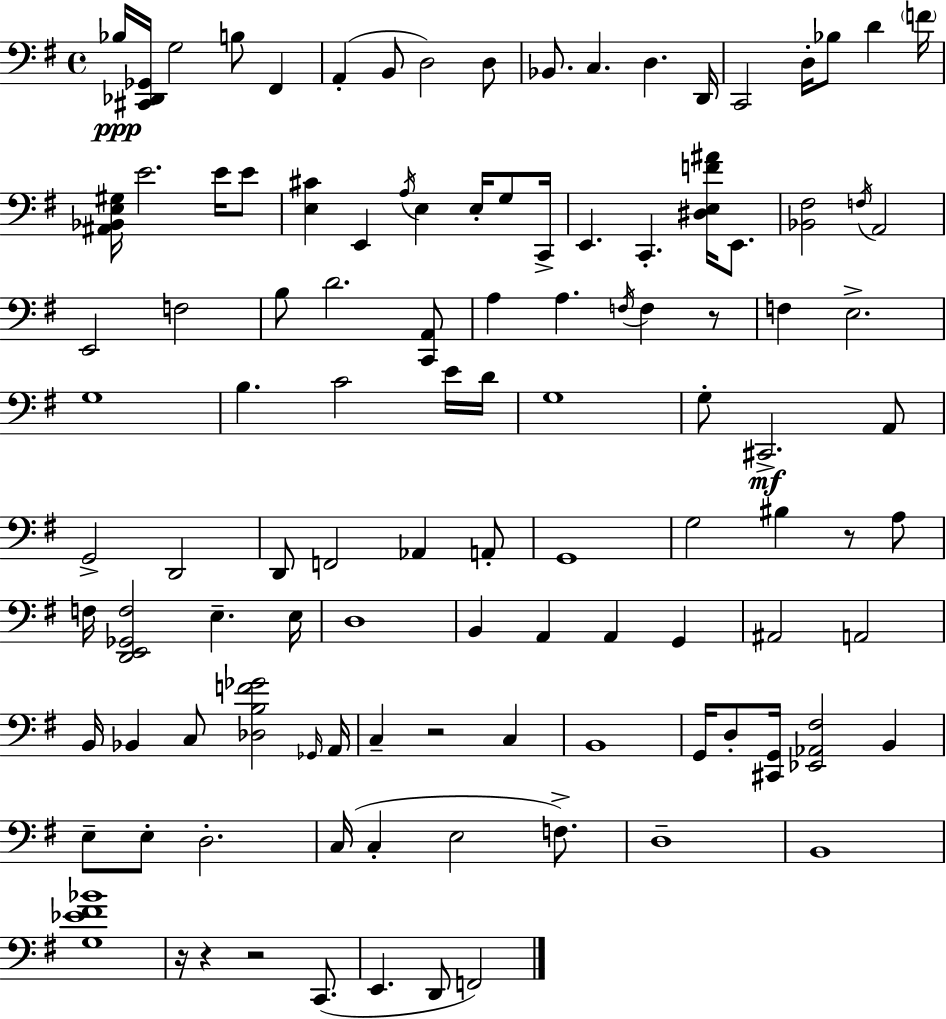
{
  \clef bass
  \time 4/4
  \defaultTimeSignature
  \key e \minor
  bes16\ppp <cis, des, ges,>16 g2 b8 fis,4 | a,4-.( b,8 d2) d8 | bes,8. c4. d4. d,16 | c,2 d16-. bes8 d'4 \parenthesize f'16 | \break <ais, bes, e gis>16 e'2. e'16 e'8 | <e cis'>4 e,4 \acciaccatura { a16 } e4 e16-. g8 c,16-> | e,4. c,4.-. <dis e f' ais'>16 e,8. | <bes, fis>2 \acciaccatura { f16 } a,2 | \break e,2 f2 | b8 d'2. <c, a,>8 | a4 a4. \acciaccatura { f16 } f4 r8 | f4 e2.-> | \break g1 | b4. c'2 e'16 d'16 | g1 | g8-. cis,2.->\mf a,8 | \break g,2-> d,2 | d,8 f,2 aes,4 a,8-. | g,1 | g2 bis4 r8 a8 | \break f16 <d, e, ges, f>2 e4.-- e16 | d1 | b,4 a,4 a,4 g,4 | ais,2 a,2 | \break b,16 bes,4 c8 <des b f' ges'>2 \grace { ges,16 } a,16 | c4-- r2 c4 | b,1 | g,16 d8-. <cis, g,>16 <ees, aes, fis>2 b,4 | \break e8-- e8-. d2.-. | c16( c4-. e2 f8.->) | d1-- | b,1 | \break <g ees' fis' bes'>1 | r16 r4 r2 c,8.( | e,4. d,8 f,2) | \bar "|."
}